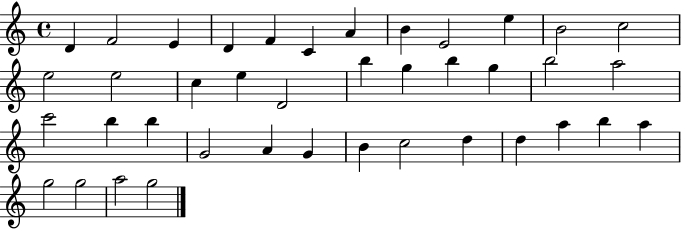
X:1
T:
M:C
L:1/8
K:C
D2 F4 E2 | D2 F2 C2 A2 | B2 E4 e2 | B4 c4 |
e4 e4 | c2 e2 D4 | b2 g2 b2 g2 | b4 a4 |
c'4 b2 b2 | G4 A2 G2 | B2 c4 d2 | d2 a2 b2 a2 |
g4 g4 | a4 g4 |]